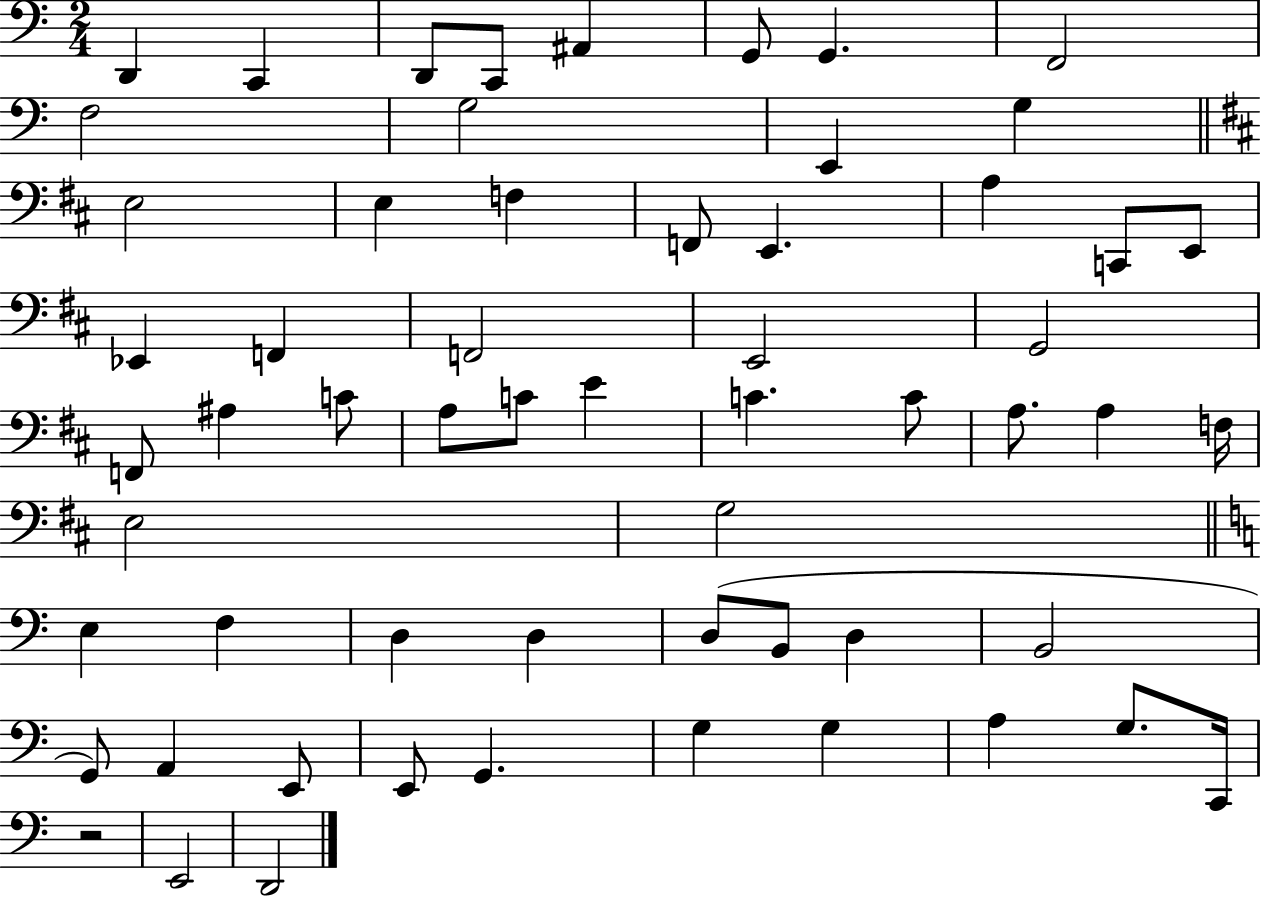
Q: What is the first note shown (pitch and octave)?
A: D2